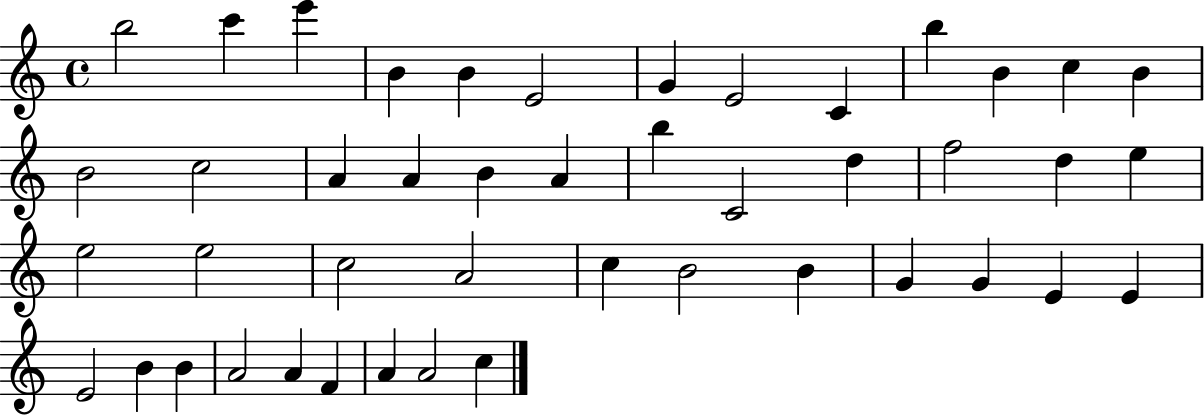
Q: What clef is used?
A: treble